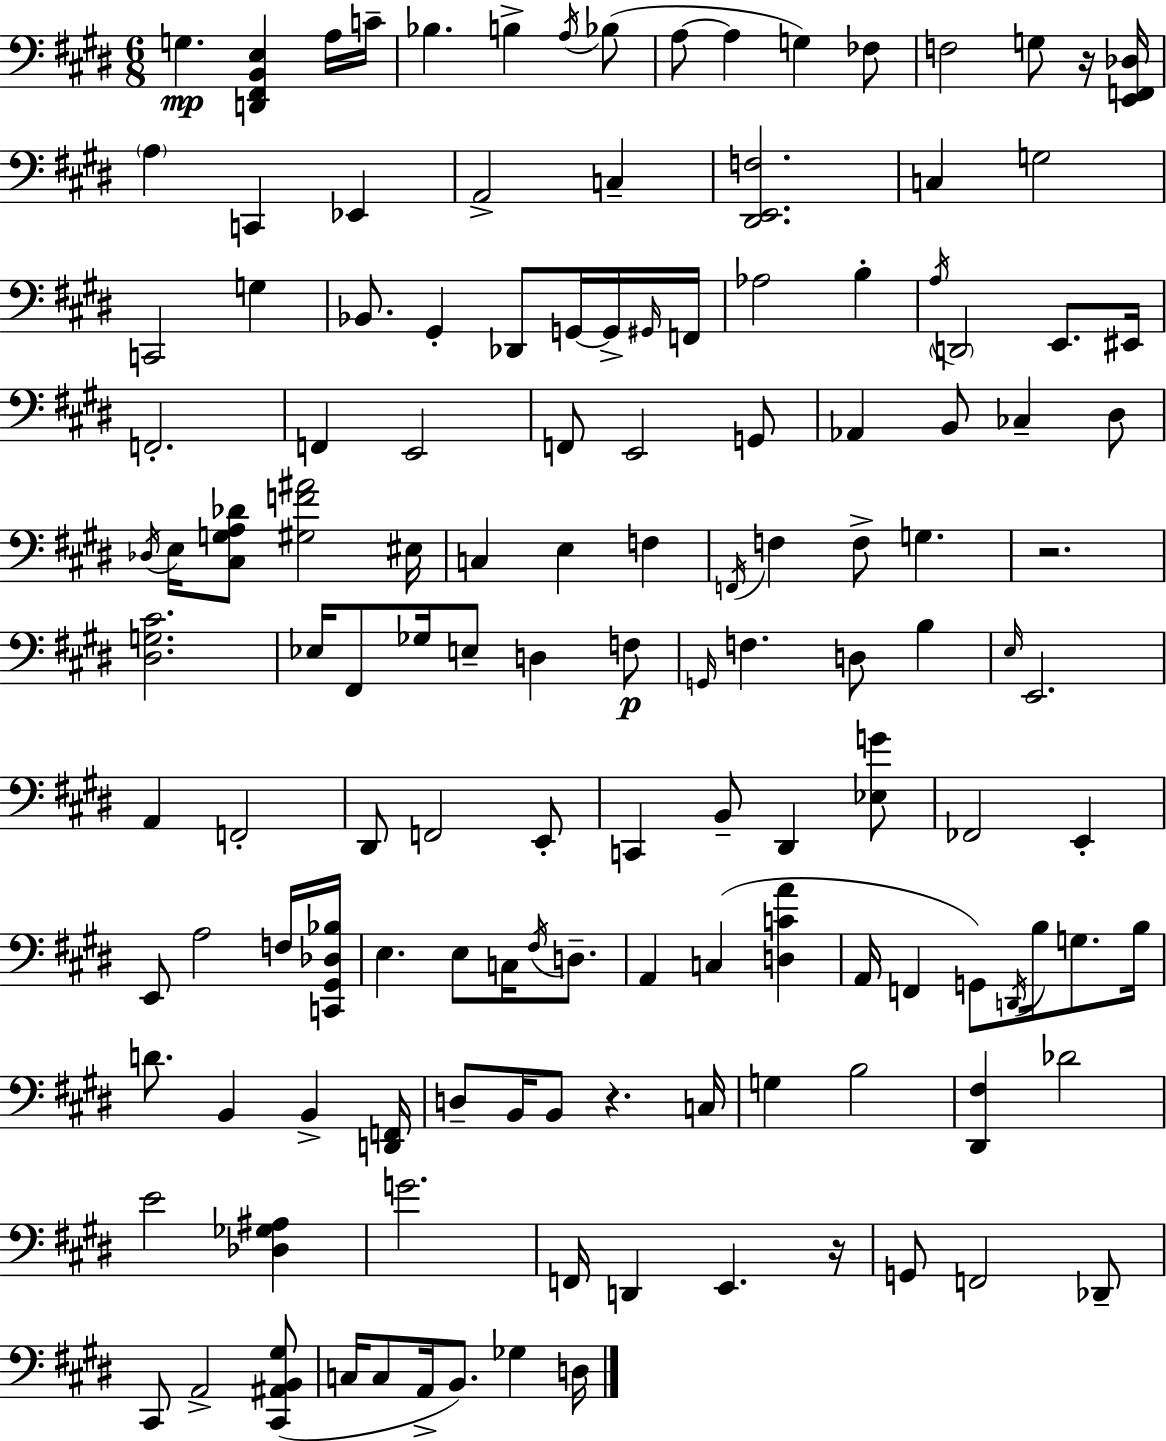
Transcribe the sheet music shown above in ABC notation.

X:1
T:
M:6/8
L:1/8
K:E clef=bass
!mp!=G,3 [=D,,F,,B,,E,]2 A,/2 !tenuto!=C/2 | _B,3 !accent!=B,2 {/A,/2} (_B, | A,- A,2 =G,2) _F, | =F,4 =G, z/2 [E,,=F,,_D,]/2 |
A,2 =C,,2 _E,,2 | !accent!A,,4 !tenuto!=C,2 | [D,,E,,=F,]6 | =C,2 =G,4 |
=C,,4 =G,2 | _B,,3/2 .G,,2 _D,, =G,,/2- !accent!=G,,/2 {^G,,/2} =F,,/2 | _A,4 .B,2 | {/A,/2} =D,,4 E,,3/2 ^E,,/2 |
.=F,,6 | =F,,2 E,,4 | =F,, E,,4 =G,, | _A,,2 B,, !tenuto!_C,2 D, |
{/_D,/2} E,/2 [C,=G,A,_D] [^G,=F^A]4 ^E,/2 | =C,2 E,2 =F,2 | {/=F,,/2} =F,2 !accent!=F, =G,3 | z6 |
[D,=G,C]6 | _E,/2 F,, _G,/2 !tenuto!=E, =D,2 !p!=F, | {=G,,/2} =F,3 =D, B,2 | {E,/2} E,,6 |
A,,2 .=F,,4 | D,, =F,,4 .E,, | =C,,2 !tenuto!B,, D,,2 [_E,=G] | _F,,4 .E,,2 |
E,, A,4 =F,/2 [=C,,G,,_D,_B,]/2 | E,3 E, =C,/2 {/F,/2} !tenuto!=D,3/2 | A,,2 (=C,2 [=D,=CA]2 | A,,/2 =F,,2 =G,,) {/=D,,/2} B,/2 =G,3/2 B,/2 |
=D3/2 B,,2 !accent!B,,2 [=D,,=F,,]/2 | !tenuto!=D, B,,/2 B,, z3 =C,/2 | =G,2 B,4 | [D,,F,]2 _D4 |
E4 [_D,_G,^A,]2 | =G6 | =F,,/2 =D,,2 E,,3 z/2 | =G,, =F,,4 !tenuto!_D,, |
C,, !accent!A,,4 ([C,,^A,,B,,G,] | =C,/2 =C, !accent!A,,/2 B,,3/2) _G,2 =D,/2 |]